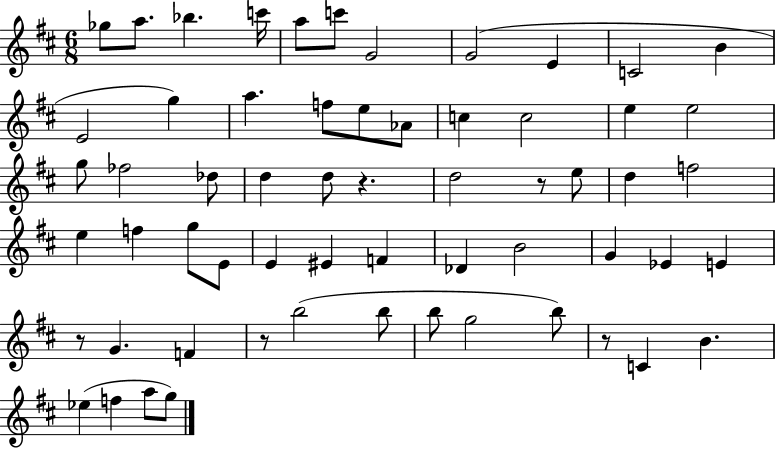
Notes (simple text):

Gb5/e A5/e. Bb5/q. C6/s A5/e C6/e G4/h G4/h E4/q C4/h B4/q E4/h G5/q A5/q. F5/e E5/e Ab4/e C5/q C5/h E5/q E5/h G5/e Fb5/h Db5/e D5/q D5/e R/q. D5/h R/e E5/e D5/q F5/h E5/q F5/q G5/e E4/e E4/q E#4/q F4/q Db4/q B4/h G4/q Eb4/q E4/q R/e G4/q. F4/q R/e B5/h B5/e B5/e G5/h B5/e R/e C4/q B4/q. Eb5/q F5/q A5/e G5/e